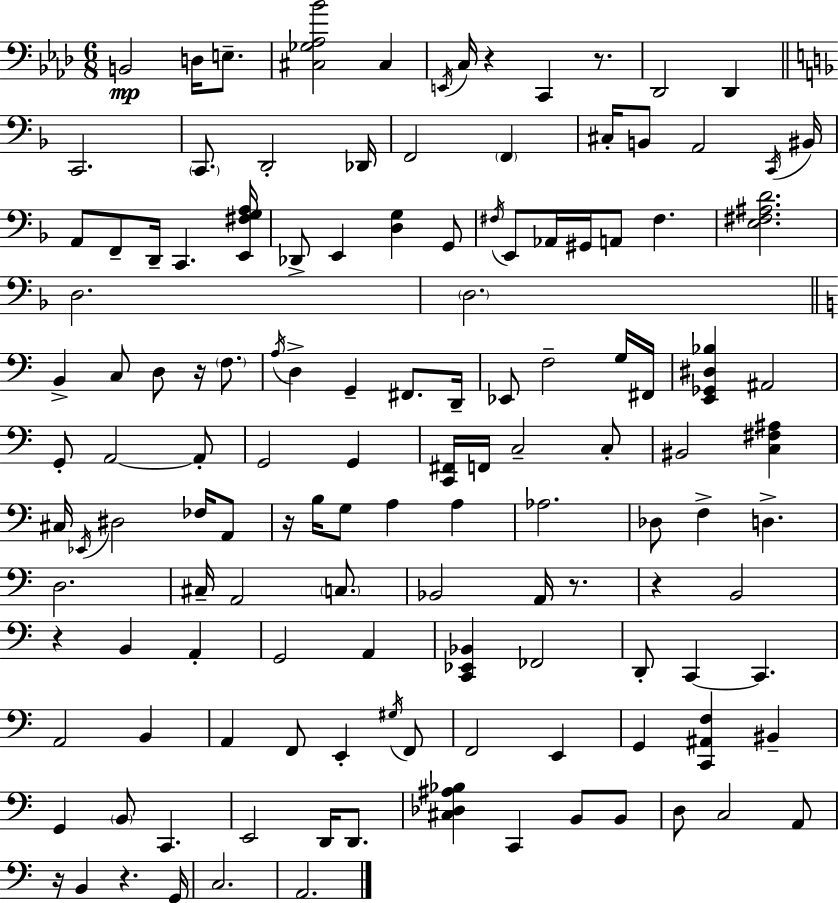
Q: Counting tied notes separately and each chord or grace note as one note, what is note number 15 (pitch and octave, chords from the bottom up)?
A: F2